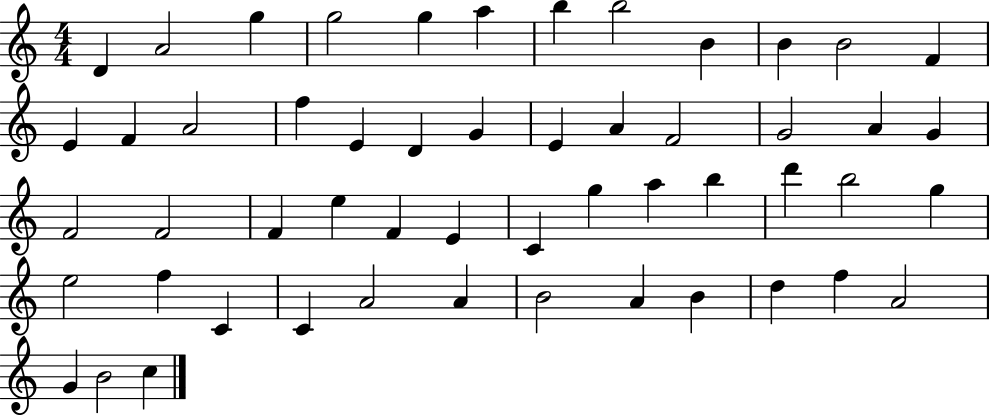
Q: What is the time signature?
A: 4/4